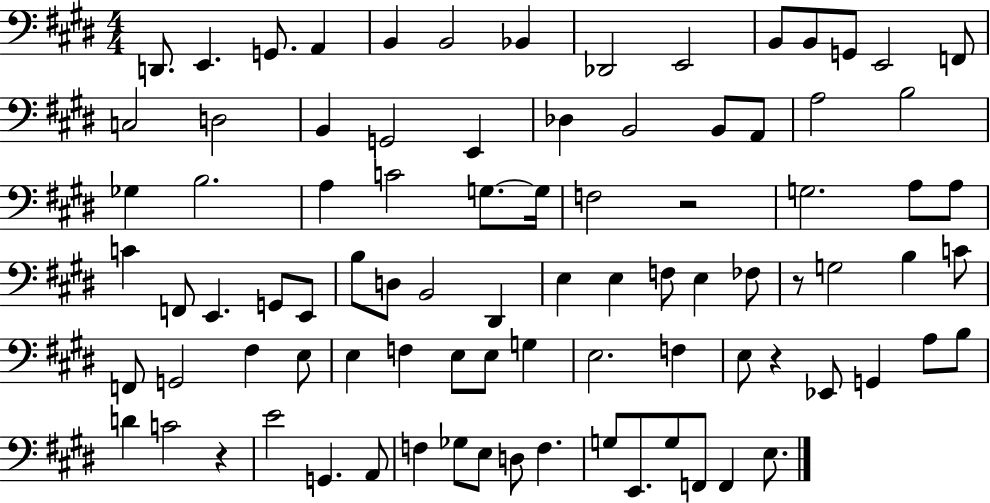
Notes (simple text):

D2/e. E2/q. G2/e. A2/q B2/q B2/h Bb2/q Db2/h E2/h B2/e B2/e G2/e E2/h F2/e C3/h D3/h B2/q G2/h E2/q Db3/q B2/h B2/e A2/e A3/h B3/h Gb3/q B3/h. A3/q C4/h G3/e. G3/s F3/h R/h G3/h. A3/e A3/e C4/q F2/e E2/q. G2/e E2/e B3/e D3/e B2/h D#2/q E3/q E3/q F3/e E3/q Fb3/e R/e G3/h B3/q C4/e F2/e G2/h F#3/q E3/e E3/q F3/q E3/e E3/e G3/q E3/h. F3/q E3/e R/q Eb2/e G2/q A3/e B3/e D4/q C4/h R/q E4/h G2/q. A2/e F3/q Gb3/e E3/e D3/e F3/q. G3/e E2/e. G3/e F2/e F2/q E3/e.